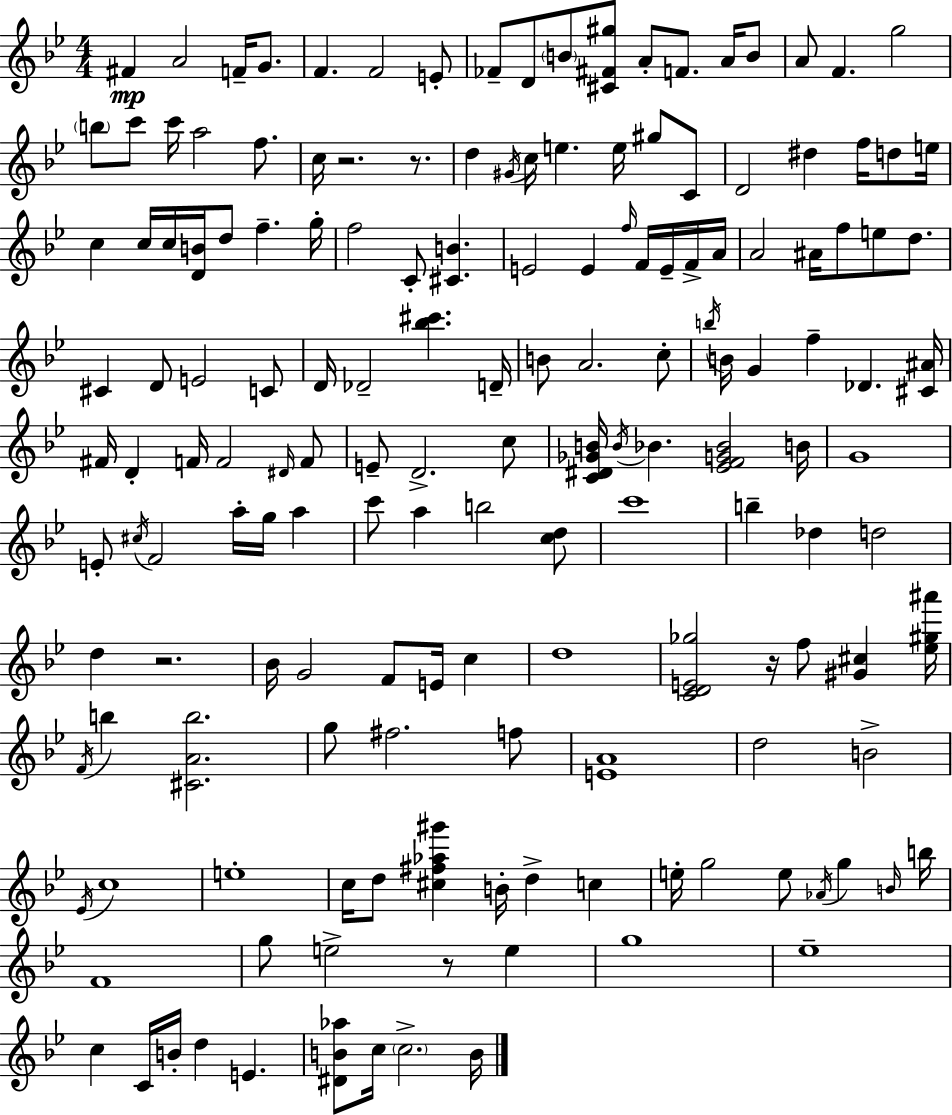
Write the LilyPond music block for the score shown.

{
  \clef treble
  \numericTimeSignature
  \time 4/4
  \key bes \major
  fis'4\mp a'2 f'16-- g'8. | f'4. f'2 e'8-. | fes'8-- d'8 \parenthesize b'8 <cis' fis' gis''>8 a'8-. f'8. a'16 b'8 | a'8 f'4. g''2 | \break \parenthesize b''8 c'''8 c'''16 a''2 f''8. | c''16 r2. r8. | d''4 \acciaccatura { gis'16 } c''16 e''4. e''16 gis''8 c'8 | d'2 dis''4 f''16 d''8 e''16 | \break c''4 c''16 c''16 <d' b'>16 d''8 f''4.-- g''16-. | f''2 c'8-. <cis' b'>4. | e'2 e'4 \grace { f''16 } f'16 e'16-- f'16-> a'16 | a'2 ais'16 f''8 e''8 d''8. | \break cis'4 d'8 e'2 c'8 | d'16 des'2-- <bes'' cis'''>4. d'16-- | b'8 a'2. c''8-. | \acciaccatura { b''16 } b'16 g'4 f''4-- des'4. <cis' ais'>16 | \break fis'16 d'4-. f'16 f'2 \grace { dis'16 } f'8 | e'8-- d'2.-> c''8 | <c' dis' ges' b'>16 \acciaccatura { b'16 } bes'4. <ees' f' g' bes'>2 b'16 | g'1 | \break e'8-. \acciaccatura { cis''16 } f'2 a''16-. g''16 a''4 | c'''8 a''4 b''2 <c'' d''>8 | c'''1 | b''4-- des''4 d''2 | \break d''4 r2. | bes'16 g'2 f'8 e'16 c''4 | d''1 | <c' d' e' ges''>2 r16 f''8 <gis' cis''>4 <ees'' gis'' ais'''>16 | \break \acciaccatura { f'16 } b''4 <cis' a' b''>2. | g''8 fis''2. f''8 | <e' a'>1 | d''2 b'2-> | \break \acciaccatura { ees'16 } c''1 | e''1-. | c''16 d''8 <cis'' fis'' aes'' gis'''>4 b'16-. d''4-> c''4 | e''16-. g''2 e''8 \acciaccatura { aes'16 } g''4 \grace { b'16 } b''16 | \break f'1 | g''8 e''2-> r8 e''4 | g''1 | ees''1-- | \break c''4 c'16 b'16-. d''4 e'4. | <dis' b' aes''>8 c''16 \parenthesize c''2.-> b'16 | \bar "|."
}